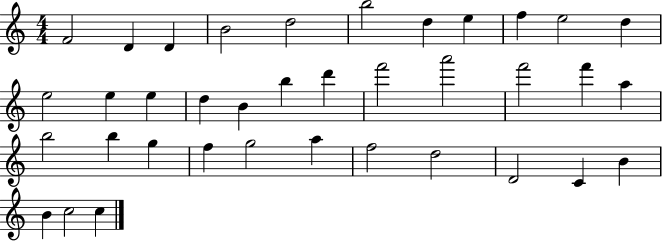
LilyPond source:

{
  \clef treble
  \numericTimeSignature
  \time 4/4
  \key c \major
  f'2 d'4 d'4 | b'2 d''2 | b''2 d''4 e''4 | f''4 e''2 d''4 | \break e''2 e''4 e''4 | d''4 b'4 b''4 d'''4 | f'''2 a'''2 | f'''2 f'''4 a''4 | \break b''2 b''4 g''4 | f''4 g''2 a''4 | f''2 d''2 | d'2 c'4 b'4 | \break b'4 c''2 c''4 | \bar "|."
}